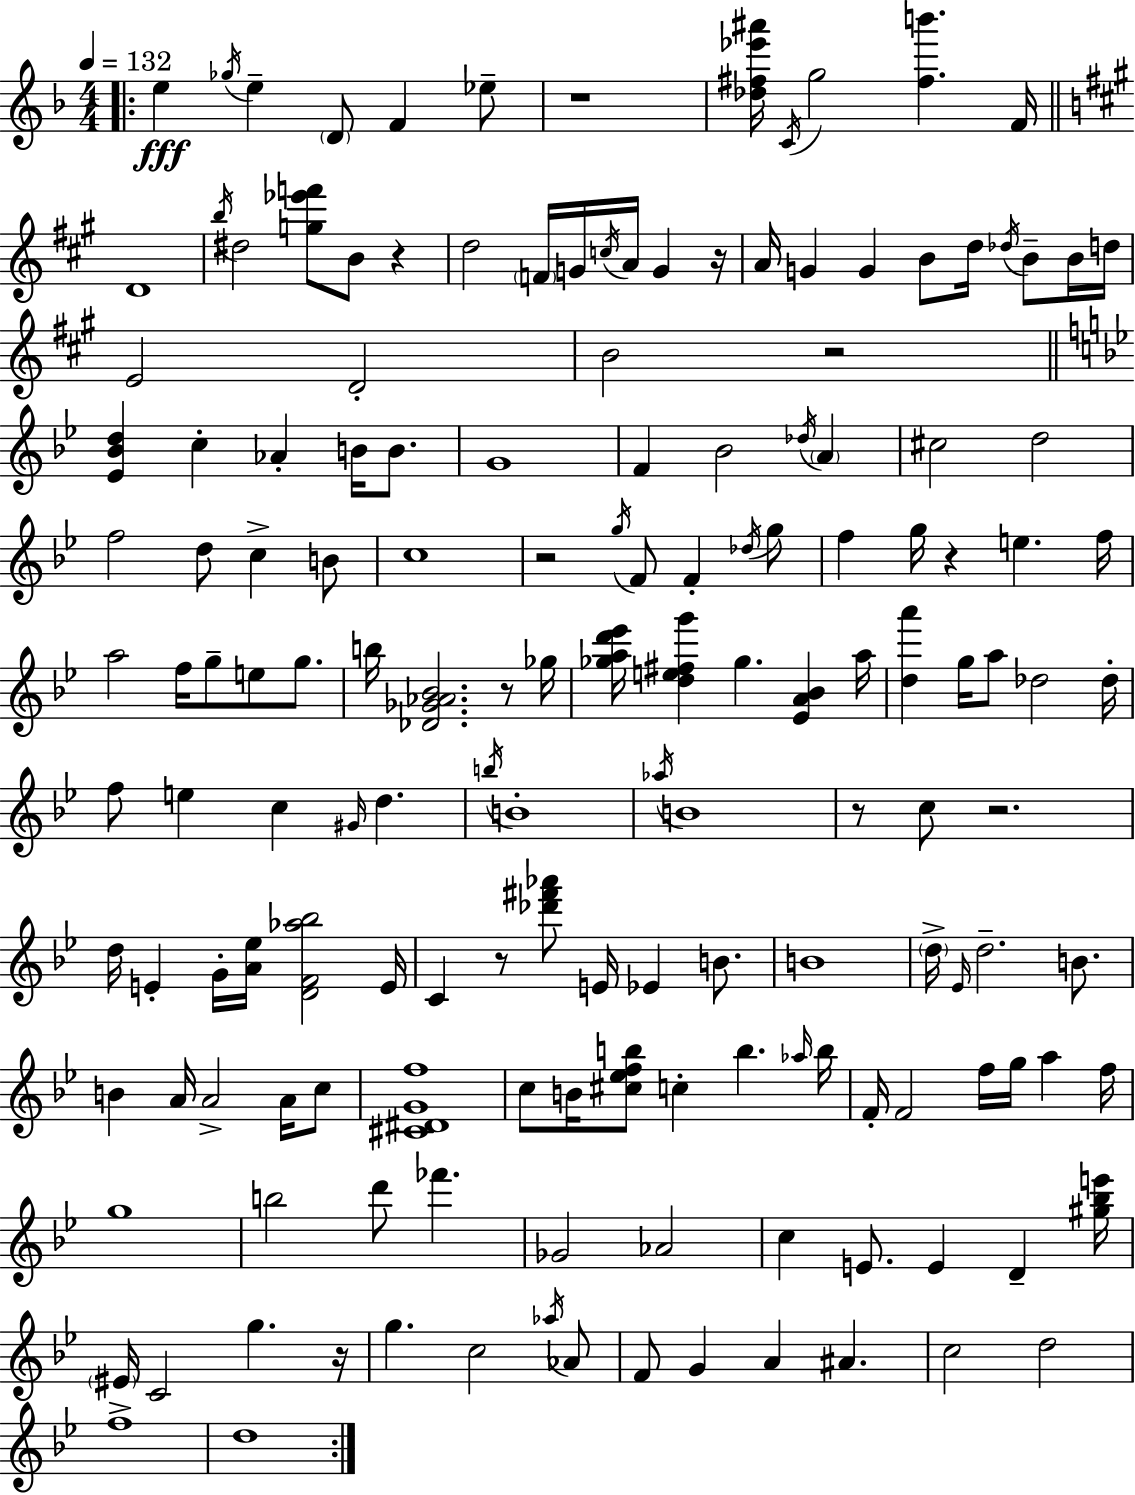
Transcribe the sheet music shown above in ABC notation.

X:1
T:
M:4/4
L:1/8
Q:1/4=132
K:Dm
|: !fff!e2 {/_g/2} !tenuto!e2 D F2 !tenuto!_e | z8 | [_d^f_e'^a']/2 {/C/2} g4 [^f=b']3 =F/2 ||
K:A
D8 | {/b/2} ^d4 [=g_e'=f'] B z2 | d4 =F/2 =G/2 {/=c/2} A/2 =G2 z/2 | A/2 =G2 =G2 B d/2 {/_d/2} !tenuto!B B/2 =d/2 |
E4 .D4 | B4 z4 ||
K:Gm
[EBd]2 .c2 ._A2 =B/2 =B3/2 | G8 | F2 B4 {/_d/2} A2 | ^c4 d4 |
f4 d !accent!c2 =B | c8 | z4 {/g/2} F .F2 {/_d/2} g | f2 g/2 z2 =e3 f/2 |
a4 f/2 !tenuto!g =e g3/2 | =b/2 [_D_G_A_B]6 z _g/2 | [_gad'e']/2 [d=e^f=g']2 _g3 [_EAB]2 a/2 | [da']2 g/2 a _d4 ._d/2 |
f =e2 c2 {^G/2} d3 | {/=b/2} .=B8 | {/_a/2} =B8 | z c z6 |
d/2 .=E2 .G/2 [A_e]/2 [DF_ab]4 =E/2 | C2 z [_d'^f'_a'] =E/2 _E2 =B3/2 | =B8 | !accent!d/2 {E/2} !tenuto!d6 =B3/2 |
=B2 A/2 !accent!A4 A/2 c | [^C^DGf]8 | c =B/2 [^cef=b] .=c2 =b3 {_a/2} =b/2 | .F/2 F4 f/2 g/2 a2 f/2 |
g8 | =b4 d' _f'3 | _G4 _A4 | c2 =E3/2 =E2 !tenuto!D2 [^gb=e']/2 |
^E/2 C4 g3 z/2 | g3 c4 {/_a/2} _A | F G2 A2 ^A3 | c4 d4 |
!accent!f8 | d8 :|